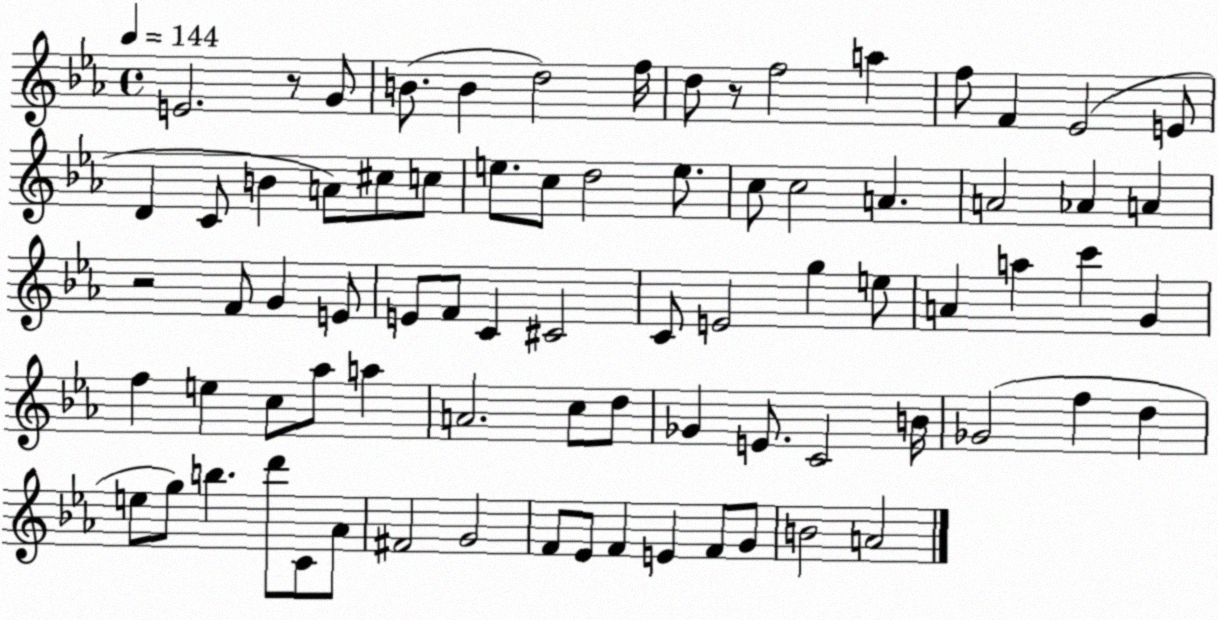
X:1
T:
M:C
L:1/8
Q:1/4=144
K:Eb
=E6 z G | (=B3/2 =B2 d4) f/2 | d z f4 =a2 | f F2 (E4 =E |
D2 C =B2 =A) ^c =c | =e3/2 c d4 =e3/2 | c c4 =A3 | =A4 _A2 =A2 |
z4 F G2 =E | =E F C2 ^C4 | C =E4 g2 =e | =A2 =a2 c'2 G2 |
f2 =e2 c a =a2 | =A6 c d | _G2 =E3/2 C4 =B/2 | (_G4 f2 d2 |
=e g) =b3 d' C A | ^F4 G4 | F E F2 =E2 F G | =B4 =A4 |]